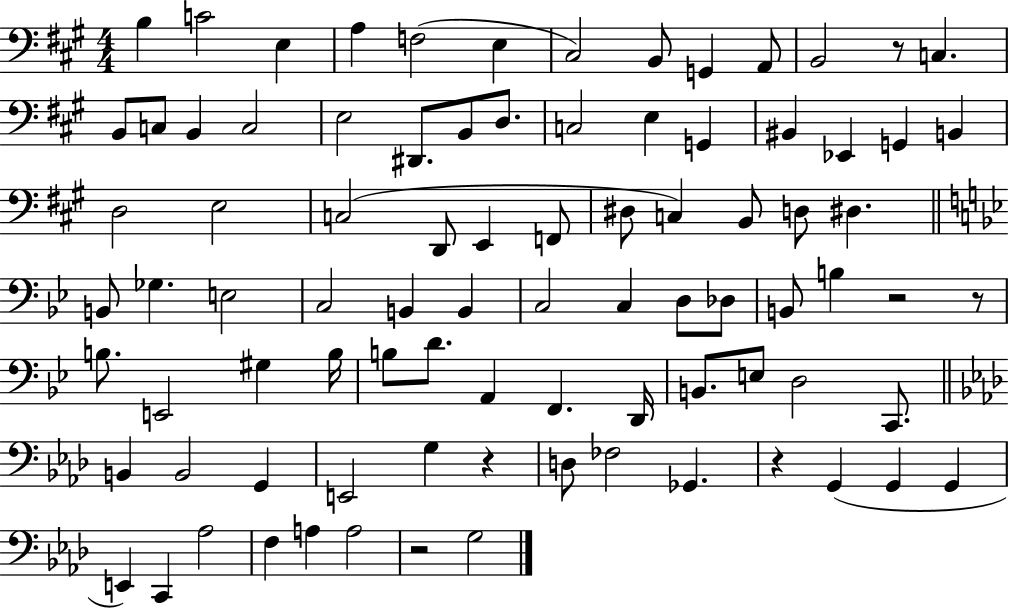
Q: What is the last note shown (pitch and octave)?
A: G3